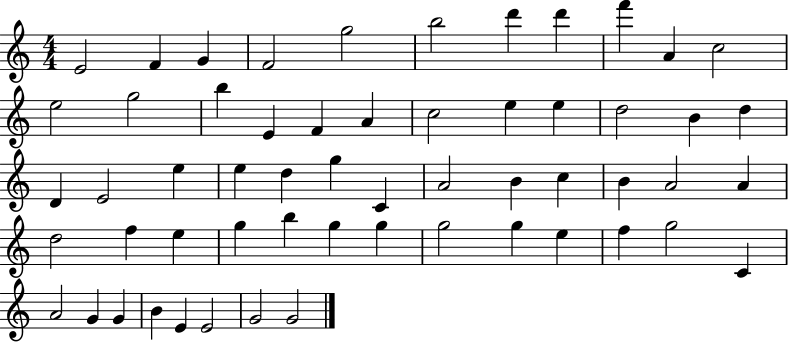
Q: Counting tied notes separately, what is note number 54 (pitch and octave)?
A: E4